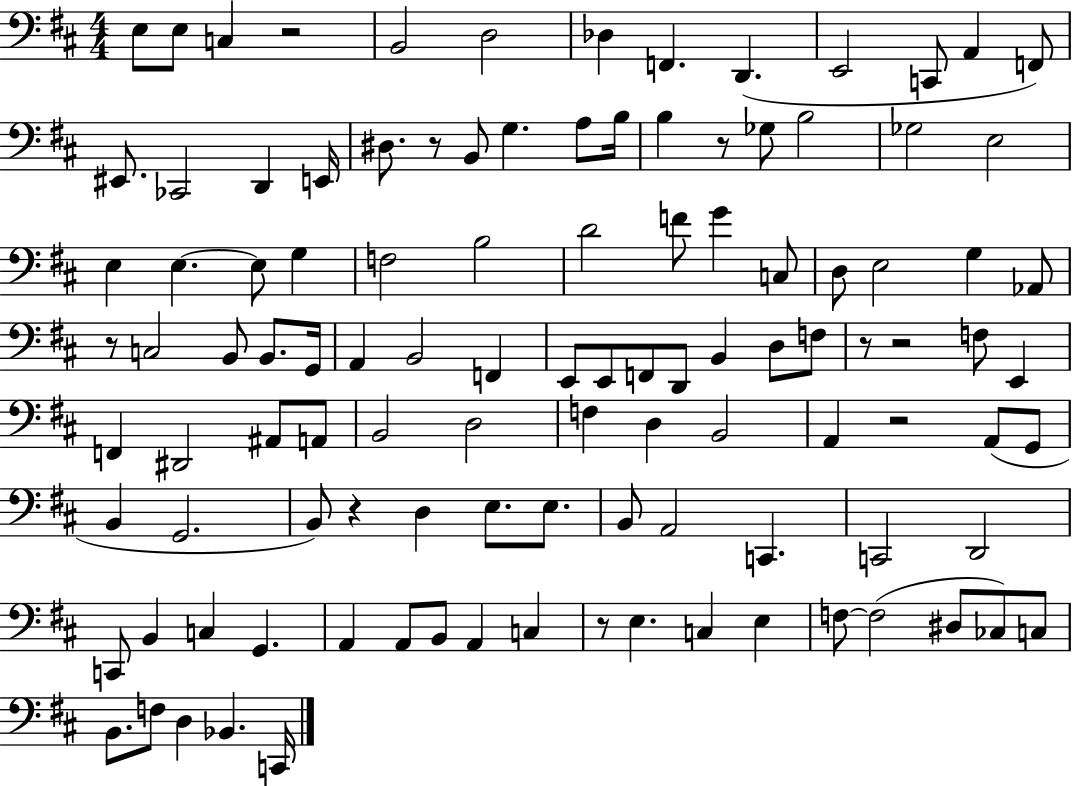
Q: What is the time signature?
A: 4/4